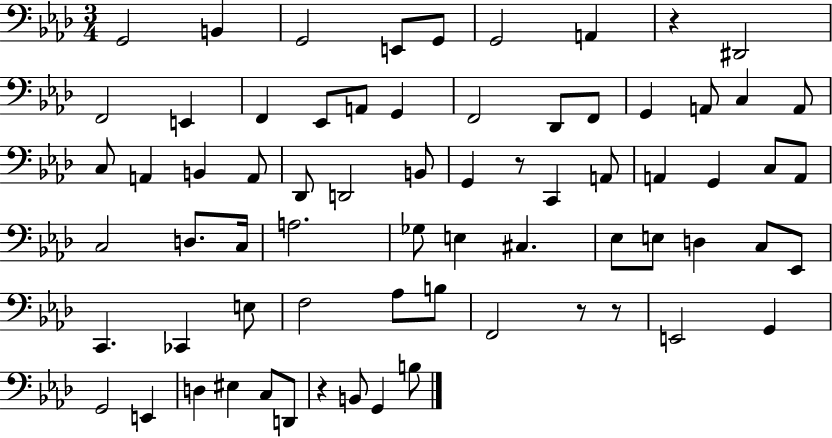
X:1
T:
M:3/4
L:1/8
K:Ab clef=bass
G,,4 =B,,2 | G,,4 =E,, G,, | G,,4 =A,,2 | z2 ^D,,4 |
F,,4 =E,,2 | F,,2 E,, =A,, G,,2 | F,,4 D,, F,, | G,,2 =A,, C,2 =A,, |
C, =A,,2 =B,,2 =A,, | D,, =D,,4 =B,, | G,,2 z C,,2 =A,, | =A,,2 G,,2 C, =A,, |
C,4 =D,3/2 C,/2 | =A,6 | _G, =E,2 ^C,3 | E, =E, =D,2 C, _E,, |
C,,3 _C,,2 =E, | F,4 A, =B, | F,,4 z z | =E,,4 G,,2 |
G,,4 =E,,2 | =D,2 ^E,2 C, =D,, | z2 =B,, G,,2 =B, |]